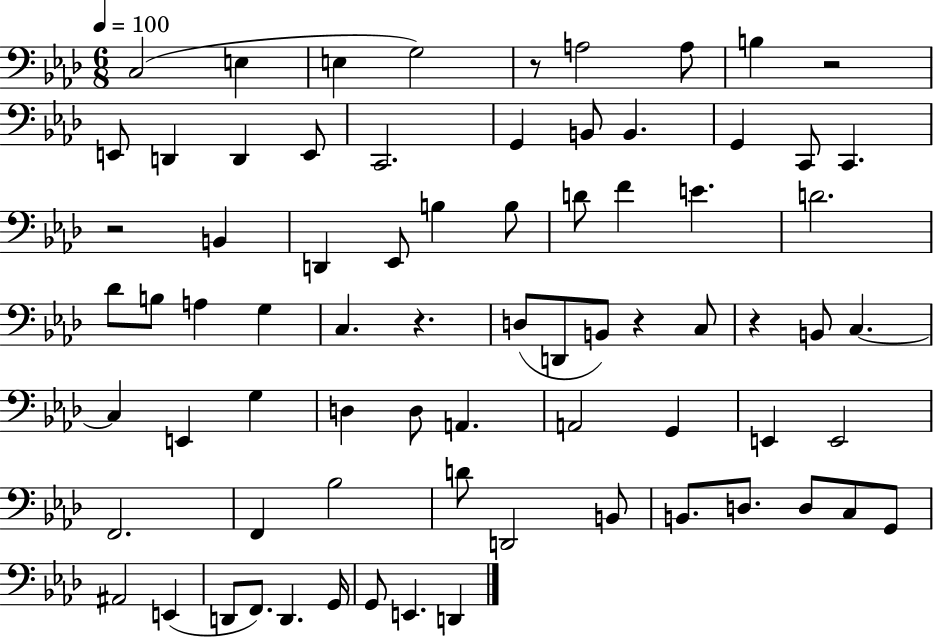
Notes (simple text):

C3/h E3/q E3/q G3/h R/e A3/h A3/e B3/q R/h E2/e D2/q D2/q E2/e C2/h. G2/q B2/e B2/q. G2/q C2/e C2/q. R/h B2/q D2/q Eb2/e B3/q B3/e D4/e F4/q E4/q. D4/h. Db4/e B3/e A3/q G3/q C3/q. R/q. D3/e D2/e B2/e R/q C3/e R/q B2/e C3/q. C3/q E2/q G3/q D3/q D3/e A2/q. A2/h G2/q E2/q E2/h F2/h. F2/q Bb3/h D4/e D2/h B2/e B2/e. D3/e. D3/e C3/e G2/e A#2/h E2/q D2/e F2/e. D2/q. G2/s G2/e E2/q. D2/q